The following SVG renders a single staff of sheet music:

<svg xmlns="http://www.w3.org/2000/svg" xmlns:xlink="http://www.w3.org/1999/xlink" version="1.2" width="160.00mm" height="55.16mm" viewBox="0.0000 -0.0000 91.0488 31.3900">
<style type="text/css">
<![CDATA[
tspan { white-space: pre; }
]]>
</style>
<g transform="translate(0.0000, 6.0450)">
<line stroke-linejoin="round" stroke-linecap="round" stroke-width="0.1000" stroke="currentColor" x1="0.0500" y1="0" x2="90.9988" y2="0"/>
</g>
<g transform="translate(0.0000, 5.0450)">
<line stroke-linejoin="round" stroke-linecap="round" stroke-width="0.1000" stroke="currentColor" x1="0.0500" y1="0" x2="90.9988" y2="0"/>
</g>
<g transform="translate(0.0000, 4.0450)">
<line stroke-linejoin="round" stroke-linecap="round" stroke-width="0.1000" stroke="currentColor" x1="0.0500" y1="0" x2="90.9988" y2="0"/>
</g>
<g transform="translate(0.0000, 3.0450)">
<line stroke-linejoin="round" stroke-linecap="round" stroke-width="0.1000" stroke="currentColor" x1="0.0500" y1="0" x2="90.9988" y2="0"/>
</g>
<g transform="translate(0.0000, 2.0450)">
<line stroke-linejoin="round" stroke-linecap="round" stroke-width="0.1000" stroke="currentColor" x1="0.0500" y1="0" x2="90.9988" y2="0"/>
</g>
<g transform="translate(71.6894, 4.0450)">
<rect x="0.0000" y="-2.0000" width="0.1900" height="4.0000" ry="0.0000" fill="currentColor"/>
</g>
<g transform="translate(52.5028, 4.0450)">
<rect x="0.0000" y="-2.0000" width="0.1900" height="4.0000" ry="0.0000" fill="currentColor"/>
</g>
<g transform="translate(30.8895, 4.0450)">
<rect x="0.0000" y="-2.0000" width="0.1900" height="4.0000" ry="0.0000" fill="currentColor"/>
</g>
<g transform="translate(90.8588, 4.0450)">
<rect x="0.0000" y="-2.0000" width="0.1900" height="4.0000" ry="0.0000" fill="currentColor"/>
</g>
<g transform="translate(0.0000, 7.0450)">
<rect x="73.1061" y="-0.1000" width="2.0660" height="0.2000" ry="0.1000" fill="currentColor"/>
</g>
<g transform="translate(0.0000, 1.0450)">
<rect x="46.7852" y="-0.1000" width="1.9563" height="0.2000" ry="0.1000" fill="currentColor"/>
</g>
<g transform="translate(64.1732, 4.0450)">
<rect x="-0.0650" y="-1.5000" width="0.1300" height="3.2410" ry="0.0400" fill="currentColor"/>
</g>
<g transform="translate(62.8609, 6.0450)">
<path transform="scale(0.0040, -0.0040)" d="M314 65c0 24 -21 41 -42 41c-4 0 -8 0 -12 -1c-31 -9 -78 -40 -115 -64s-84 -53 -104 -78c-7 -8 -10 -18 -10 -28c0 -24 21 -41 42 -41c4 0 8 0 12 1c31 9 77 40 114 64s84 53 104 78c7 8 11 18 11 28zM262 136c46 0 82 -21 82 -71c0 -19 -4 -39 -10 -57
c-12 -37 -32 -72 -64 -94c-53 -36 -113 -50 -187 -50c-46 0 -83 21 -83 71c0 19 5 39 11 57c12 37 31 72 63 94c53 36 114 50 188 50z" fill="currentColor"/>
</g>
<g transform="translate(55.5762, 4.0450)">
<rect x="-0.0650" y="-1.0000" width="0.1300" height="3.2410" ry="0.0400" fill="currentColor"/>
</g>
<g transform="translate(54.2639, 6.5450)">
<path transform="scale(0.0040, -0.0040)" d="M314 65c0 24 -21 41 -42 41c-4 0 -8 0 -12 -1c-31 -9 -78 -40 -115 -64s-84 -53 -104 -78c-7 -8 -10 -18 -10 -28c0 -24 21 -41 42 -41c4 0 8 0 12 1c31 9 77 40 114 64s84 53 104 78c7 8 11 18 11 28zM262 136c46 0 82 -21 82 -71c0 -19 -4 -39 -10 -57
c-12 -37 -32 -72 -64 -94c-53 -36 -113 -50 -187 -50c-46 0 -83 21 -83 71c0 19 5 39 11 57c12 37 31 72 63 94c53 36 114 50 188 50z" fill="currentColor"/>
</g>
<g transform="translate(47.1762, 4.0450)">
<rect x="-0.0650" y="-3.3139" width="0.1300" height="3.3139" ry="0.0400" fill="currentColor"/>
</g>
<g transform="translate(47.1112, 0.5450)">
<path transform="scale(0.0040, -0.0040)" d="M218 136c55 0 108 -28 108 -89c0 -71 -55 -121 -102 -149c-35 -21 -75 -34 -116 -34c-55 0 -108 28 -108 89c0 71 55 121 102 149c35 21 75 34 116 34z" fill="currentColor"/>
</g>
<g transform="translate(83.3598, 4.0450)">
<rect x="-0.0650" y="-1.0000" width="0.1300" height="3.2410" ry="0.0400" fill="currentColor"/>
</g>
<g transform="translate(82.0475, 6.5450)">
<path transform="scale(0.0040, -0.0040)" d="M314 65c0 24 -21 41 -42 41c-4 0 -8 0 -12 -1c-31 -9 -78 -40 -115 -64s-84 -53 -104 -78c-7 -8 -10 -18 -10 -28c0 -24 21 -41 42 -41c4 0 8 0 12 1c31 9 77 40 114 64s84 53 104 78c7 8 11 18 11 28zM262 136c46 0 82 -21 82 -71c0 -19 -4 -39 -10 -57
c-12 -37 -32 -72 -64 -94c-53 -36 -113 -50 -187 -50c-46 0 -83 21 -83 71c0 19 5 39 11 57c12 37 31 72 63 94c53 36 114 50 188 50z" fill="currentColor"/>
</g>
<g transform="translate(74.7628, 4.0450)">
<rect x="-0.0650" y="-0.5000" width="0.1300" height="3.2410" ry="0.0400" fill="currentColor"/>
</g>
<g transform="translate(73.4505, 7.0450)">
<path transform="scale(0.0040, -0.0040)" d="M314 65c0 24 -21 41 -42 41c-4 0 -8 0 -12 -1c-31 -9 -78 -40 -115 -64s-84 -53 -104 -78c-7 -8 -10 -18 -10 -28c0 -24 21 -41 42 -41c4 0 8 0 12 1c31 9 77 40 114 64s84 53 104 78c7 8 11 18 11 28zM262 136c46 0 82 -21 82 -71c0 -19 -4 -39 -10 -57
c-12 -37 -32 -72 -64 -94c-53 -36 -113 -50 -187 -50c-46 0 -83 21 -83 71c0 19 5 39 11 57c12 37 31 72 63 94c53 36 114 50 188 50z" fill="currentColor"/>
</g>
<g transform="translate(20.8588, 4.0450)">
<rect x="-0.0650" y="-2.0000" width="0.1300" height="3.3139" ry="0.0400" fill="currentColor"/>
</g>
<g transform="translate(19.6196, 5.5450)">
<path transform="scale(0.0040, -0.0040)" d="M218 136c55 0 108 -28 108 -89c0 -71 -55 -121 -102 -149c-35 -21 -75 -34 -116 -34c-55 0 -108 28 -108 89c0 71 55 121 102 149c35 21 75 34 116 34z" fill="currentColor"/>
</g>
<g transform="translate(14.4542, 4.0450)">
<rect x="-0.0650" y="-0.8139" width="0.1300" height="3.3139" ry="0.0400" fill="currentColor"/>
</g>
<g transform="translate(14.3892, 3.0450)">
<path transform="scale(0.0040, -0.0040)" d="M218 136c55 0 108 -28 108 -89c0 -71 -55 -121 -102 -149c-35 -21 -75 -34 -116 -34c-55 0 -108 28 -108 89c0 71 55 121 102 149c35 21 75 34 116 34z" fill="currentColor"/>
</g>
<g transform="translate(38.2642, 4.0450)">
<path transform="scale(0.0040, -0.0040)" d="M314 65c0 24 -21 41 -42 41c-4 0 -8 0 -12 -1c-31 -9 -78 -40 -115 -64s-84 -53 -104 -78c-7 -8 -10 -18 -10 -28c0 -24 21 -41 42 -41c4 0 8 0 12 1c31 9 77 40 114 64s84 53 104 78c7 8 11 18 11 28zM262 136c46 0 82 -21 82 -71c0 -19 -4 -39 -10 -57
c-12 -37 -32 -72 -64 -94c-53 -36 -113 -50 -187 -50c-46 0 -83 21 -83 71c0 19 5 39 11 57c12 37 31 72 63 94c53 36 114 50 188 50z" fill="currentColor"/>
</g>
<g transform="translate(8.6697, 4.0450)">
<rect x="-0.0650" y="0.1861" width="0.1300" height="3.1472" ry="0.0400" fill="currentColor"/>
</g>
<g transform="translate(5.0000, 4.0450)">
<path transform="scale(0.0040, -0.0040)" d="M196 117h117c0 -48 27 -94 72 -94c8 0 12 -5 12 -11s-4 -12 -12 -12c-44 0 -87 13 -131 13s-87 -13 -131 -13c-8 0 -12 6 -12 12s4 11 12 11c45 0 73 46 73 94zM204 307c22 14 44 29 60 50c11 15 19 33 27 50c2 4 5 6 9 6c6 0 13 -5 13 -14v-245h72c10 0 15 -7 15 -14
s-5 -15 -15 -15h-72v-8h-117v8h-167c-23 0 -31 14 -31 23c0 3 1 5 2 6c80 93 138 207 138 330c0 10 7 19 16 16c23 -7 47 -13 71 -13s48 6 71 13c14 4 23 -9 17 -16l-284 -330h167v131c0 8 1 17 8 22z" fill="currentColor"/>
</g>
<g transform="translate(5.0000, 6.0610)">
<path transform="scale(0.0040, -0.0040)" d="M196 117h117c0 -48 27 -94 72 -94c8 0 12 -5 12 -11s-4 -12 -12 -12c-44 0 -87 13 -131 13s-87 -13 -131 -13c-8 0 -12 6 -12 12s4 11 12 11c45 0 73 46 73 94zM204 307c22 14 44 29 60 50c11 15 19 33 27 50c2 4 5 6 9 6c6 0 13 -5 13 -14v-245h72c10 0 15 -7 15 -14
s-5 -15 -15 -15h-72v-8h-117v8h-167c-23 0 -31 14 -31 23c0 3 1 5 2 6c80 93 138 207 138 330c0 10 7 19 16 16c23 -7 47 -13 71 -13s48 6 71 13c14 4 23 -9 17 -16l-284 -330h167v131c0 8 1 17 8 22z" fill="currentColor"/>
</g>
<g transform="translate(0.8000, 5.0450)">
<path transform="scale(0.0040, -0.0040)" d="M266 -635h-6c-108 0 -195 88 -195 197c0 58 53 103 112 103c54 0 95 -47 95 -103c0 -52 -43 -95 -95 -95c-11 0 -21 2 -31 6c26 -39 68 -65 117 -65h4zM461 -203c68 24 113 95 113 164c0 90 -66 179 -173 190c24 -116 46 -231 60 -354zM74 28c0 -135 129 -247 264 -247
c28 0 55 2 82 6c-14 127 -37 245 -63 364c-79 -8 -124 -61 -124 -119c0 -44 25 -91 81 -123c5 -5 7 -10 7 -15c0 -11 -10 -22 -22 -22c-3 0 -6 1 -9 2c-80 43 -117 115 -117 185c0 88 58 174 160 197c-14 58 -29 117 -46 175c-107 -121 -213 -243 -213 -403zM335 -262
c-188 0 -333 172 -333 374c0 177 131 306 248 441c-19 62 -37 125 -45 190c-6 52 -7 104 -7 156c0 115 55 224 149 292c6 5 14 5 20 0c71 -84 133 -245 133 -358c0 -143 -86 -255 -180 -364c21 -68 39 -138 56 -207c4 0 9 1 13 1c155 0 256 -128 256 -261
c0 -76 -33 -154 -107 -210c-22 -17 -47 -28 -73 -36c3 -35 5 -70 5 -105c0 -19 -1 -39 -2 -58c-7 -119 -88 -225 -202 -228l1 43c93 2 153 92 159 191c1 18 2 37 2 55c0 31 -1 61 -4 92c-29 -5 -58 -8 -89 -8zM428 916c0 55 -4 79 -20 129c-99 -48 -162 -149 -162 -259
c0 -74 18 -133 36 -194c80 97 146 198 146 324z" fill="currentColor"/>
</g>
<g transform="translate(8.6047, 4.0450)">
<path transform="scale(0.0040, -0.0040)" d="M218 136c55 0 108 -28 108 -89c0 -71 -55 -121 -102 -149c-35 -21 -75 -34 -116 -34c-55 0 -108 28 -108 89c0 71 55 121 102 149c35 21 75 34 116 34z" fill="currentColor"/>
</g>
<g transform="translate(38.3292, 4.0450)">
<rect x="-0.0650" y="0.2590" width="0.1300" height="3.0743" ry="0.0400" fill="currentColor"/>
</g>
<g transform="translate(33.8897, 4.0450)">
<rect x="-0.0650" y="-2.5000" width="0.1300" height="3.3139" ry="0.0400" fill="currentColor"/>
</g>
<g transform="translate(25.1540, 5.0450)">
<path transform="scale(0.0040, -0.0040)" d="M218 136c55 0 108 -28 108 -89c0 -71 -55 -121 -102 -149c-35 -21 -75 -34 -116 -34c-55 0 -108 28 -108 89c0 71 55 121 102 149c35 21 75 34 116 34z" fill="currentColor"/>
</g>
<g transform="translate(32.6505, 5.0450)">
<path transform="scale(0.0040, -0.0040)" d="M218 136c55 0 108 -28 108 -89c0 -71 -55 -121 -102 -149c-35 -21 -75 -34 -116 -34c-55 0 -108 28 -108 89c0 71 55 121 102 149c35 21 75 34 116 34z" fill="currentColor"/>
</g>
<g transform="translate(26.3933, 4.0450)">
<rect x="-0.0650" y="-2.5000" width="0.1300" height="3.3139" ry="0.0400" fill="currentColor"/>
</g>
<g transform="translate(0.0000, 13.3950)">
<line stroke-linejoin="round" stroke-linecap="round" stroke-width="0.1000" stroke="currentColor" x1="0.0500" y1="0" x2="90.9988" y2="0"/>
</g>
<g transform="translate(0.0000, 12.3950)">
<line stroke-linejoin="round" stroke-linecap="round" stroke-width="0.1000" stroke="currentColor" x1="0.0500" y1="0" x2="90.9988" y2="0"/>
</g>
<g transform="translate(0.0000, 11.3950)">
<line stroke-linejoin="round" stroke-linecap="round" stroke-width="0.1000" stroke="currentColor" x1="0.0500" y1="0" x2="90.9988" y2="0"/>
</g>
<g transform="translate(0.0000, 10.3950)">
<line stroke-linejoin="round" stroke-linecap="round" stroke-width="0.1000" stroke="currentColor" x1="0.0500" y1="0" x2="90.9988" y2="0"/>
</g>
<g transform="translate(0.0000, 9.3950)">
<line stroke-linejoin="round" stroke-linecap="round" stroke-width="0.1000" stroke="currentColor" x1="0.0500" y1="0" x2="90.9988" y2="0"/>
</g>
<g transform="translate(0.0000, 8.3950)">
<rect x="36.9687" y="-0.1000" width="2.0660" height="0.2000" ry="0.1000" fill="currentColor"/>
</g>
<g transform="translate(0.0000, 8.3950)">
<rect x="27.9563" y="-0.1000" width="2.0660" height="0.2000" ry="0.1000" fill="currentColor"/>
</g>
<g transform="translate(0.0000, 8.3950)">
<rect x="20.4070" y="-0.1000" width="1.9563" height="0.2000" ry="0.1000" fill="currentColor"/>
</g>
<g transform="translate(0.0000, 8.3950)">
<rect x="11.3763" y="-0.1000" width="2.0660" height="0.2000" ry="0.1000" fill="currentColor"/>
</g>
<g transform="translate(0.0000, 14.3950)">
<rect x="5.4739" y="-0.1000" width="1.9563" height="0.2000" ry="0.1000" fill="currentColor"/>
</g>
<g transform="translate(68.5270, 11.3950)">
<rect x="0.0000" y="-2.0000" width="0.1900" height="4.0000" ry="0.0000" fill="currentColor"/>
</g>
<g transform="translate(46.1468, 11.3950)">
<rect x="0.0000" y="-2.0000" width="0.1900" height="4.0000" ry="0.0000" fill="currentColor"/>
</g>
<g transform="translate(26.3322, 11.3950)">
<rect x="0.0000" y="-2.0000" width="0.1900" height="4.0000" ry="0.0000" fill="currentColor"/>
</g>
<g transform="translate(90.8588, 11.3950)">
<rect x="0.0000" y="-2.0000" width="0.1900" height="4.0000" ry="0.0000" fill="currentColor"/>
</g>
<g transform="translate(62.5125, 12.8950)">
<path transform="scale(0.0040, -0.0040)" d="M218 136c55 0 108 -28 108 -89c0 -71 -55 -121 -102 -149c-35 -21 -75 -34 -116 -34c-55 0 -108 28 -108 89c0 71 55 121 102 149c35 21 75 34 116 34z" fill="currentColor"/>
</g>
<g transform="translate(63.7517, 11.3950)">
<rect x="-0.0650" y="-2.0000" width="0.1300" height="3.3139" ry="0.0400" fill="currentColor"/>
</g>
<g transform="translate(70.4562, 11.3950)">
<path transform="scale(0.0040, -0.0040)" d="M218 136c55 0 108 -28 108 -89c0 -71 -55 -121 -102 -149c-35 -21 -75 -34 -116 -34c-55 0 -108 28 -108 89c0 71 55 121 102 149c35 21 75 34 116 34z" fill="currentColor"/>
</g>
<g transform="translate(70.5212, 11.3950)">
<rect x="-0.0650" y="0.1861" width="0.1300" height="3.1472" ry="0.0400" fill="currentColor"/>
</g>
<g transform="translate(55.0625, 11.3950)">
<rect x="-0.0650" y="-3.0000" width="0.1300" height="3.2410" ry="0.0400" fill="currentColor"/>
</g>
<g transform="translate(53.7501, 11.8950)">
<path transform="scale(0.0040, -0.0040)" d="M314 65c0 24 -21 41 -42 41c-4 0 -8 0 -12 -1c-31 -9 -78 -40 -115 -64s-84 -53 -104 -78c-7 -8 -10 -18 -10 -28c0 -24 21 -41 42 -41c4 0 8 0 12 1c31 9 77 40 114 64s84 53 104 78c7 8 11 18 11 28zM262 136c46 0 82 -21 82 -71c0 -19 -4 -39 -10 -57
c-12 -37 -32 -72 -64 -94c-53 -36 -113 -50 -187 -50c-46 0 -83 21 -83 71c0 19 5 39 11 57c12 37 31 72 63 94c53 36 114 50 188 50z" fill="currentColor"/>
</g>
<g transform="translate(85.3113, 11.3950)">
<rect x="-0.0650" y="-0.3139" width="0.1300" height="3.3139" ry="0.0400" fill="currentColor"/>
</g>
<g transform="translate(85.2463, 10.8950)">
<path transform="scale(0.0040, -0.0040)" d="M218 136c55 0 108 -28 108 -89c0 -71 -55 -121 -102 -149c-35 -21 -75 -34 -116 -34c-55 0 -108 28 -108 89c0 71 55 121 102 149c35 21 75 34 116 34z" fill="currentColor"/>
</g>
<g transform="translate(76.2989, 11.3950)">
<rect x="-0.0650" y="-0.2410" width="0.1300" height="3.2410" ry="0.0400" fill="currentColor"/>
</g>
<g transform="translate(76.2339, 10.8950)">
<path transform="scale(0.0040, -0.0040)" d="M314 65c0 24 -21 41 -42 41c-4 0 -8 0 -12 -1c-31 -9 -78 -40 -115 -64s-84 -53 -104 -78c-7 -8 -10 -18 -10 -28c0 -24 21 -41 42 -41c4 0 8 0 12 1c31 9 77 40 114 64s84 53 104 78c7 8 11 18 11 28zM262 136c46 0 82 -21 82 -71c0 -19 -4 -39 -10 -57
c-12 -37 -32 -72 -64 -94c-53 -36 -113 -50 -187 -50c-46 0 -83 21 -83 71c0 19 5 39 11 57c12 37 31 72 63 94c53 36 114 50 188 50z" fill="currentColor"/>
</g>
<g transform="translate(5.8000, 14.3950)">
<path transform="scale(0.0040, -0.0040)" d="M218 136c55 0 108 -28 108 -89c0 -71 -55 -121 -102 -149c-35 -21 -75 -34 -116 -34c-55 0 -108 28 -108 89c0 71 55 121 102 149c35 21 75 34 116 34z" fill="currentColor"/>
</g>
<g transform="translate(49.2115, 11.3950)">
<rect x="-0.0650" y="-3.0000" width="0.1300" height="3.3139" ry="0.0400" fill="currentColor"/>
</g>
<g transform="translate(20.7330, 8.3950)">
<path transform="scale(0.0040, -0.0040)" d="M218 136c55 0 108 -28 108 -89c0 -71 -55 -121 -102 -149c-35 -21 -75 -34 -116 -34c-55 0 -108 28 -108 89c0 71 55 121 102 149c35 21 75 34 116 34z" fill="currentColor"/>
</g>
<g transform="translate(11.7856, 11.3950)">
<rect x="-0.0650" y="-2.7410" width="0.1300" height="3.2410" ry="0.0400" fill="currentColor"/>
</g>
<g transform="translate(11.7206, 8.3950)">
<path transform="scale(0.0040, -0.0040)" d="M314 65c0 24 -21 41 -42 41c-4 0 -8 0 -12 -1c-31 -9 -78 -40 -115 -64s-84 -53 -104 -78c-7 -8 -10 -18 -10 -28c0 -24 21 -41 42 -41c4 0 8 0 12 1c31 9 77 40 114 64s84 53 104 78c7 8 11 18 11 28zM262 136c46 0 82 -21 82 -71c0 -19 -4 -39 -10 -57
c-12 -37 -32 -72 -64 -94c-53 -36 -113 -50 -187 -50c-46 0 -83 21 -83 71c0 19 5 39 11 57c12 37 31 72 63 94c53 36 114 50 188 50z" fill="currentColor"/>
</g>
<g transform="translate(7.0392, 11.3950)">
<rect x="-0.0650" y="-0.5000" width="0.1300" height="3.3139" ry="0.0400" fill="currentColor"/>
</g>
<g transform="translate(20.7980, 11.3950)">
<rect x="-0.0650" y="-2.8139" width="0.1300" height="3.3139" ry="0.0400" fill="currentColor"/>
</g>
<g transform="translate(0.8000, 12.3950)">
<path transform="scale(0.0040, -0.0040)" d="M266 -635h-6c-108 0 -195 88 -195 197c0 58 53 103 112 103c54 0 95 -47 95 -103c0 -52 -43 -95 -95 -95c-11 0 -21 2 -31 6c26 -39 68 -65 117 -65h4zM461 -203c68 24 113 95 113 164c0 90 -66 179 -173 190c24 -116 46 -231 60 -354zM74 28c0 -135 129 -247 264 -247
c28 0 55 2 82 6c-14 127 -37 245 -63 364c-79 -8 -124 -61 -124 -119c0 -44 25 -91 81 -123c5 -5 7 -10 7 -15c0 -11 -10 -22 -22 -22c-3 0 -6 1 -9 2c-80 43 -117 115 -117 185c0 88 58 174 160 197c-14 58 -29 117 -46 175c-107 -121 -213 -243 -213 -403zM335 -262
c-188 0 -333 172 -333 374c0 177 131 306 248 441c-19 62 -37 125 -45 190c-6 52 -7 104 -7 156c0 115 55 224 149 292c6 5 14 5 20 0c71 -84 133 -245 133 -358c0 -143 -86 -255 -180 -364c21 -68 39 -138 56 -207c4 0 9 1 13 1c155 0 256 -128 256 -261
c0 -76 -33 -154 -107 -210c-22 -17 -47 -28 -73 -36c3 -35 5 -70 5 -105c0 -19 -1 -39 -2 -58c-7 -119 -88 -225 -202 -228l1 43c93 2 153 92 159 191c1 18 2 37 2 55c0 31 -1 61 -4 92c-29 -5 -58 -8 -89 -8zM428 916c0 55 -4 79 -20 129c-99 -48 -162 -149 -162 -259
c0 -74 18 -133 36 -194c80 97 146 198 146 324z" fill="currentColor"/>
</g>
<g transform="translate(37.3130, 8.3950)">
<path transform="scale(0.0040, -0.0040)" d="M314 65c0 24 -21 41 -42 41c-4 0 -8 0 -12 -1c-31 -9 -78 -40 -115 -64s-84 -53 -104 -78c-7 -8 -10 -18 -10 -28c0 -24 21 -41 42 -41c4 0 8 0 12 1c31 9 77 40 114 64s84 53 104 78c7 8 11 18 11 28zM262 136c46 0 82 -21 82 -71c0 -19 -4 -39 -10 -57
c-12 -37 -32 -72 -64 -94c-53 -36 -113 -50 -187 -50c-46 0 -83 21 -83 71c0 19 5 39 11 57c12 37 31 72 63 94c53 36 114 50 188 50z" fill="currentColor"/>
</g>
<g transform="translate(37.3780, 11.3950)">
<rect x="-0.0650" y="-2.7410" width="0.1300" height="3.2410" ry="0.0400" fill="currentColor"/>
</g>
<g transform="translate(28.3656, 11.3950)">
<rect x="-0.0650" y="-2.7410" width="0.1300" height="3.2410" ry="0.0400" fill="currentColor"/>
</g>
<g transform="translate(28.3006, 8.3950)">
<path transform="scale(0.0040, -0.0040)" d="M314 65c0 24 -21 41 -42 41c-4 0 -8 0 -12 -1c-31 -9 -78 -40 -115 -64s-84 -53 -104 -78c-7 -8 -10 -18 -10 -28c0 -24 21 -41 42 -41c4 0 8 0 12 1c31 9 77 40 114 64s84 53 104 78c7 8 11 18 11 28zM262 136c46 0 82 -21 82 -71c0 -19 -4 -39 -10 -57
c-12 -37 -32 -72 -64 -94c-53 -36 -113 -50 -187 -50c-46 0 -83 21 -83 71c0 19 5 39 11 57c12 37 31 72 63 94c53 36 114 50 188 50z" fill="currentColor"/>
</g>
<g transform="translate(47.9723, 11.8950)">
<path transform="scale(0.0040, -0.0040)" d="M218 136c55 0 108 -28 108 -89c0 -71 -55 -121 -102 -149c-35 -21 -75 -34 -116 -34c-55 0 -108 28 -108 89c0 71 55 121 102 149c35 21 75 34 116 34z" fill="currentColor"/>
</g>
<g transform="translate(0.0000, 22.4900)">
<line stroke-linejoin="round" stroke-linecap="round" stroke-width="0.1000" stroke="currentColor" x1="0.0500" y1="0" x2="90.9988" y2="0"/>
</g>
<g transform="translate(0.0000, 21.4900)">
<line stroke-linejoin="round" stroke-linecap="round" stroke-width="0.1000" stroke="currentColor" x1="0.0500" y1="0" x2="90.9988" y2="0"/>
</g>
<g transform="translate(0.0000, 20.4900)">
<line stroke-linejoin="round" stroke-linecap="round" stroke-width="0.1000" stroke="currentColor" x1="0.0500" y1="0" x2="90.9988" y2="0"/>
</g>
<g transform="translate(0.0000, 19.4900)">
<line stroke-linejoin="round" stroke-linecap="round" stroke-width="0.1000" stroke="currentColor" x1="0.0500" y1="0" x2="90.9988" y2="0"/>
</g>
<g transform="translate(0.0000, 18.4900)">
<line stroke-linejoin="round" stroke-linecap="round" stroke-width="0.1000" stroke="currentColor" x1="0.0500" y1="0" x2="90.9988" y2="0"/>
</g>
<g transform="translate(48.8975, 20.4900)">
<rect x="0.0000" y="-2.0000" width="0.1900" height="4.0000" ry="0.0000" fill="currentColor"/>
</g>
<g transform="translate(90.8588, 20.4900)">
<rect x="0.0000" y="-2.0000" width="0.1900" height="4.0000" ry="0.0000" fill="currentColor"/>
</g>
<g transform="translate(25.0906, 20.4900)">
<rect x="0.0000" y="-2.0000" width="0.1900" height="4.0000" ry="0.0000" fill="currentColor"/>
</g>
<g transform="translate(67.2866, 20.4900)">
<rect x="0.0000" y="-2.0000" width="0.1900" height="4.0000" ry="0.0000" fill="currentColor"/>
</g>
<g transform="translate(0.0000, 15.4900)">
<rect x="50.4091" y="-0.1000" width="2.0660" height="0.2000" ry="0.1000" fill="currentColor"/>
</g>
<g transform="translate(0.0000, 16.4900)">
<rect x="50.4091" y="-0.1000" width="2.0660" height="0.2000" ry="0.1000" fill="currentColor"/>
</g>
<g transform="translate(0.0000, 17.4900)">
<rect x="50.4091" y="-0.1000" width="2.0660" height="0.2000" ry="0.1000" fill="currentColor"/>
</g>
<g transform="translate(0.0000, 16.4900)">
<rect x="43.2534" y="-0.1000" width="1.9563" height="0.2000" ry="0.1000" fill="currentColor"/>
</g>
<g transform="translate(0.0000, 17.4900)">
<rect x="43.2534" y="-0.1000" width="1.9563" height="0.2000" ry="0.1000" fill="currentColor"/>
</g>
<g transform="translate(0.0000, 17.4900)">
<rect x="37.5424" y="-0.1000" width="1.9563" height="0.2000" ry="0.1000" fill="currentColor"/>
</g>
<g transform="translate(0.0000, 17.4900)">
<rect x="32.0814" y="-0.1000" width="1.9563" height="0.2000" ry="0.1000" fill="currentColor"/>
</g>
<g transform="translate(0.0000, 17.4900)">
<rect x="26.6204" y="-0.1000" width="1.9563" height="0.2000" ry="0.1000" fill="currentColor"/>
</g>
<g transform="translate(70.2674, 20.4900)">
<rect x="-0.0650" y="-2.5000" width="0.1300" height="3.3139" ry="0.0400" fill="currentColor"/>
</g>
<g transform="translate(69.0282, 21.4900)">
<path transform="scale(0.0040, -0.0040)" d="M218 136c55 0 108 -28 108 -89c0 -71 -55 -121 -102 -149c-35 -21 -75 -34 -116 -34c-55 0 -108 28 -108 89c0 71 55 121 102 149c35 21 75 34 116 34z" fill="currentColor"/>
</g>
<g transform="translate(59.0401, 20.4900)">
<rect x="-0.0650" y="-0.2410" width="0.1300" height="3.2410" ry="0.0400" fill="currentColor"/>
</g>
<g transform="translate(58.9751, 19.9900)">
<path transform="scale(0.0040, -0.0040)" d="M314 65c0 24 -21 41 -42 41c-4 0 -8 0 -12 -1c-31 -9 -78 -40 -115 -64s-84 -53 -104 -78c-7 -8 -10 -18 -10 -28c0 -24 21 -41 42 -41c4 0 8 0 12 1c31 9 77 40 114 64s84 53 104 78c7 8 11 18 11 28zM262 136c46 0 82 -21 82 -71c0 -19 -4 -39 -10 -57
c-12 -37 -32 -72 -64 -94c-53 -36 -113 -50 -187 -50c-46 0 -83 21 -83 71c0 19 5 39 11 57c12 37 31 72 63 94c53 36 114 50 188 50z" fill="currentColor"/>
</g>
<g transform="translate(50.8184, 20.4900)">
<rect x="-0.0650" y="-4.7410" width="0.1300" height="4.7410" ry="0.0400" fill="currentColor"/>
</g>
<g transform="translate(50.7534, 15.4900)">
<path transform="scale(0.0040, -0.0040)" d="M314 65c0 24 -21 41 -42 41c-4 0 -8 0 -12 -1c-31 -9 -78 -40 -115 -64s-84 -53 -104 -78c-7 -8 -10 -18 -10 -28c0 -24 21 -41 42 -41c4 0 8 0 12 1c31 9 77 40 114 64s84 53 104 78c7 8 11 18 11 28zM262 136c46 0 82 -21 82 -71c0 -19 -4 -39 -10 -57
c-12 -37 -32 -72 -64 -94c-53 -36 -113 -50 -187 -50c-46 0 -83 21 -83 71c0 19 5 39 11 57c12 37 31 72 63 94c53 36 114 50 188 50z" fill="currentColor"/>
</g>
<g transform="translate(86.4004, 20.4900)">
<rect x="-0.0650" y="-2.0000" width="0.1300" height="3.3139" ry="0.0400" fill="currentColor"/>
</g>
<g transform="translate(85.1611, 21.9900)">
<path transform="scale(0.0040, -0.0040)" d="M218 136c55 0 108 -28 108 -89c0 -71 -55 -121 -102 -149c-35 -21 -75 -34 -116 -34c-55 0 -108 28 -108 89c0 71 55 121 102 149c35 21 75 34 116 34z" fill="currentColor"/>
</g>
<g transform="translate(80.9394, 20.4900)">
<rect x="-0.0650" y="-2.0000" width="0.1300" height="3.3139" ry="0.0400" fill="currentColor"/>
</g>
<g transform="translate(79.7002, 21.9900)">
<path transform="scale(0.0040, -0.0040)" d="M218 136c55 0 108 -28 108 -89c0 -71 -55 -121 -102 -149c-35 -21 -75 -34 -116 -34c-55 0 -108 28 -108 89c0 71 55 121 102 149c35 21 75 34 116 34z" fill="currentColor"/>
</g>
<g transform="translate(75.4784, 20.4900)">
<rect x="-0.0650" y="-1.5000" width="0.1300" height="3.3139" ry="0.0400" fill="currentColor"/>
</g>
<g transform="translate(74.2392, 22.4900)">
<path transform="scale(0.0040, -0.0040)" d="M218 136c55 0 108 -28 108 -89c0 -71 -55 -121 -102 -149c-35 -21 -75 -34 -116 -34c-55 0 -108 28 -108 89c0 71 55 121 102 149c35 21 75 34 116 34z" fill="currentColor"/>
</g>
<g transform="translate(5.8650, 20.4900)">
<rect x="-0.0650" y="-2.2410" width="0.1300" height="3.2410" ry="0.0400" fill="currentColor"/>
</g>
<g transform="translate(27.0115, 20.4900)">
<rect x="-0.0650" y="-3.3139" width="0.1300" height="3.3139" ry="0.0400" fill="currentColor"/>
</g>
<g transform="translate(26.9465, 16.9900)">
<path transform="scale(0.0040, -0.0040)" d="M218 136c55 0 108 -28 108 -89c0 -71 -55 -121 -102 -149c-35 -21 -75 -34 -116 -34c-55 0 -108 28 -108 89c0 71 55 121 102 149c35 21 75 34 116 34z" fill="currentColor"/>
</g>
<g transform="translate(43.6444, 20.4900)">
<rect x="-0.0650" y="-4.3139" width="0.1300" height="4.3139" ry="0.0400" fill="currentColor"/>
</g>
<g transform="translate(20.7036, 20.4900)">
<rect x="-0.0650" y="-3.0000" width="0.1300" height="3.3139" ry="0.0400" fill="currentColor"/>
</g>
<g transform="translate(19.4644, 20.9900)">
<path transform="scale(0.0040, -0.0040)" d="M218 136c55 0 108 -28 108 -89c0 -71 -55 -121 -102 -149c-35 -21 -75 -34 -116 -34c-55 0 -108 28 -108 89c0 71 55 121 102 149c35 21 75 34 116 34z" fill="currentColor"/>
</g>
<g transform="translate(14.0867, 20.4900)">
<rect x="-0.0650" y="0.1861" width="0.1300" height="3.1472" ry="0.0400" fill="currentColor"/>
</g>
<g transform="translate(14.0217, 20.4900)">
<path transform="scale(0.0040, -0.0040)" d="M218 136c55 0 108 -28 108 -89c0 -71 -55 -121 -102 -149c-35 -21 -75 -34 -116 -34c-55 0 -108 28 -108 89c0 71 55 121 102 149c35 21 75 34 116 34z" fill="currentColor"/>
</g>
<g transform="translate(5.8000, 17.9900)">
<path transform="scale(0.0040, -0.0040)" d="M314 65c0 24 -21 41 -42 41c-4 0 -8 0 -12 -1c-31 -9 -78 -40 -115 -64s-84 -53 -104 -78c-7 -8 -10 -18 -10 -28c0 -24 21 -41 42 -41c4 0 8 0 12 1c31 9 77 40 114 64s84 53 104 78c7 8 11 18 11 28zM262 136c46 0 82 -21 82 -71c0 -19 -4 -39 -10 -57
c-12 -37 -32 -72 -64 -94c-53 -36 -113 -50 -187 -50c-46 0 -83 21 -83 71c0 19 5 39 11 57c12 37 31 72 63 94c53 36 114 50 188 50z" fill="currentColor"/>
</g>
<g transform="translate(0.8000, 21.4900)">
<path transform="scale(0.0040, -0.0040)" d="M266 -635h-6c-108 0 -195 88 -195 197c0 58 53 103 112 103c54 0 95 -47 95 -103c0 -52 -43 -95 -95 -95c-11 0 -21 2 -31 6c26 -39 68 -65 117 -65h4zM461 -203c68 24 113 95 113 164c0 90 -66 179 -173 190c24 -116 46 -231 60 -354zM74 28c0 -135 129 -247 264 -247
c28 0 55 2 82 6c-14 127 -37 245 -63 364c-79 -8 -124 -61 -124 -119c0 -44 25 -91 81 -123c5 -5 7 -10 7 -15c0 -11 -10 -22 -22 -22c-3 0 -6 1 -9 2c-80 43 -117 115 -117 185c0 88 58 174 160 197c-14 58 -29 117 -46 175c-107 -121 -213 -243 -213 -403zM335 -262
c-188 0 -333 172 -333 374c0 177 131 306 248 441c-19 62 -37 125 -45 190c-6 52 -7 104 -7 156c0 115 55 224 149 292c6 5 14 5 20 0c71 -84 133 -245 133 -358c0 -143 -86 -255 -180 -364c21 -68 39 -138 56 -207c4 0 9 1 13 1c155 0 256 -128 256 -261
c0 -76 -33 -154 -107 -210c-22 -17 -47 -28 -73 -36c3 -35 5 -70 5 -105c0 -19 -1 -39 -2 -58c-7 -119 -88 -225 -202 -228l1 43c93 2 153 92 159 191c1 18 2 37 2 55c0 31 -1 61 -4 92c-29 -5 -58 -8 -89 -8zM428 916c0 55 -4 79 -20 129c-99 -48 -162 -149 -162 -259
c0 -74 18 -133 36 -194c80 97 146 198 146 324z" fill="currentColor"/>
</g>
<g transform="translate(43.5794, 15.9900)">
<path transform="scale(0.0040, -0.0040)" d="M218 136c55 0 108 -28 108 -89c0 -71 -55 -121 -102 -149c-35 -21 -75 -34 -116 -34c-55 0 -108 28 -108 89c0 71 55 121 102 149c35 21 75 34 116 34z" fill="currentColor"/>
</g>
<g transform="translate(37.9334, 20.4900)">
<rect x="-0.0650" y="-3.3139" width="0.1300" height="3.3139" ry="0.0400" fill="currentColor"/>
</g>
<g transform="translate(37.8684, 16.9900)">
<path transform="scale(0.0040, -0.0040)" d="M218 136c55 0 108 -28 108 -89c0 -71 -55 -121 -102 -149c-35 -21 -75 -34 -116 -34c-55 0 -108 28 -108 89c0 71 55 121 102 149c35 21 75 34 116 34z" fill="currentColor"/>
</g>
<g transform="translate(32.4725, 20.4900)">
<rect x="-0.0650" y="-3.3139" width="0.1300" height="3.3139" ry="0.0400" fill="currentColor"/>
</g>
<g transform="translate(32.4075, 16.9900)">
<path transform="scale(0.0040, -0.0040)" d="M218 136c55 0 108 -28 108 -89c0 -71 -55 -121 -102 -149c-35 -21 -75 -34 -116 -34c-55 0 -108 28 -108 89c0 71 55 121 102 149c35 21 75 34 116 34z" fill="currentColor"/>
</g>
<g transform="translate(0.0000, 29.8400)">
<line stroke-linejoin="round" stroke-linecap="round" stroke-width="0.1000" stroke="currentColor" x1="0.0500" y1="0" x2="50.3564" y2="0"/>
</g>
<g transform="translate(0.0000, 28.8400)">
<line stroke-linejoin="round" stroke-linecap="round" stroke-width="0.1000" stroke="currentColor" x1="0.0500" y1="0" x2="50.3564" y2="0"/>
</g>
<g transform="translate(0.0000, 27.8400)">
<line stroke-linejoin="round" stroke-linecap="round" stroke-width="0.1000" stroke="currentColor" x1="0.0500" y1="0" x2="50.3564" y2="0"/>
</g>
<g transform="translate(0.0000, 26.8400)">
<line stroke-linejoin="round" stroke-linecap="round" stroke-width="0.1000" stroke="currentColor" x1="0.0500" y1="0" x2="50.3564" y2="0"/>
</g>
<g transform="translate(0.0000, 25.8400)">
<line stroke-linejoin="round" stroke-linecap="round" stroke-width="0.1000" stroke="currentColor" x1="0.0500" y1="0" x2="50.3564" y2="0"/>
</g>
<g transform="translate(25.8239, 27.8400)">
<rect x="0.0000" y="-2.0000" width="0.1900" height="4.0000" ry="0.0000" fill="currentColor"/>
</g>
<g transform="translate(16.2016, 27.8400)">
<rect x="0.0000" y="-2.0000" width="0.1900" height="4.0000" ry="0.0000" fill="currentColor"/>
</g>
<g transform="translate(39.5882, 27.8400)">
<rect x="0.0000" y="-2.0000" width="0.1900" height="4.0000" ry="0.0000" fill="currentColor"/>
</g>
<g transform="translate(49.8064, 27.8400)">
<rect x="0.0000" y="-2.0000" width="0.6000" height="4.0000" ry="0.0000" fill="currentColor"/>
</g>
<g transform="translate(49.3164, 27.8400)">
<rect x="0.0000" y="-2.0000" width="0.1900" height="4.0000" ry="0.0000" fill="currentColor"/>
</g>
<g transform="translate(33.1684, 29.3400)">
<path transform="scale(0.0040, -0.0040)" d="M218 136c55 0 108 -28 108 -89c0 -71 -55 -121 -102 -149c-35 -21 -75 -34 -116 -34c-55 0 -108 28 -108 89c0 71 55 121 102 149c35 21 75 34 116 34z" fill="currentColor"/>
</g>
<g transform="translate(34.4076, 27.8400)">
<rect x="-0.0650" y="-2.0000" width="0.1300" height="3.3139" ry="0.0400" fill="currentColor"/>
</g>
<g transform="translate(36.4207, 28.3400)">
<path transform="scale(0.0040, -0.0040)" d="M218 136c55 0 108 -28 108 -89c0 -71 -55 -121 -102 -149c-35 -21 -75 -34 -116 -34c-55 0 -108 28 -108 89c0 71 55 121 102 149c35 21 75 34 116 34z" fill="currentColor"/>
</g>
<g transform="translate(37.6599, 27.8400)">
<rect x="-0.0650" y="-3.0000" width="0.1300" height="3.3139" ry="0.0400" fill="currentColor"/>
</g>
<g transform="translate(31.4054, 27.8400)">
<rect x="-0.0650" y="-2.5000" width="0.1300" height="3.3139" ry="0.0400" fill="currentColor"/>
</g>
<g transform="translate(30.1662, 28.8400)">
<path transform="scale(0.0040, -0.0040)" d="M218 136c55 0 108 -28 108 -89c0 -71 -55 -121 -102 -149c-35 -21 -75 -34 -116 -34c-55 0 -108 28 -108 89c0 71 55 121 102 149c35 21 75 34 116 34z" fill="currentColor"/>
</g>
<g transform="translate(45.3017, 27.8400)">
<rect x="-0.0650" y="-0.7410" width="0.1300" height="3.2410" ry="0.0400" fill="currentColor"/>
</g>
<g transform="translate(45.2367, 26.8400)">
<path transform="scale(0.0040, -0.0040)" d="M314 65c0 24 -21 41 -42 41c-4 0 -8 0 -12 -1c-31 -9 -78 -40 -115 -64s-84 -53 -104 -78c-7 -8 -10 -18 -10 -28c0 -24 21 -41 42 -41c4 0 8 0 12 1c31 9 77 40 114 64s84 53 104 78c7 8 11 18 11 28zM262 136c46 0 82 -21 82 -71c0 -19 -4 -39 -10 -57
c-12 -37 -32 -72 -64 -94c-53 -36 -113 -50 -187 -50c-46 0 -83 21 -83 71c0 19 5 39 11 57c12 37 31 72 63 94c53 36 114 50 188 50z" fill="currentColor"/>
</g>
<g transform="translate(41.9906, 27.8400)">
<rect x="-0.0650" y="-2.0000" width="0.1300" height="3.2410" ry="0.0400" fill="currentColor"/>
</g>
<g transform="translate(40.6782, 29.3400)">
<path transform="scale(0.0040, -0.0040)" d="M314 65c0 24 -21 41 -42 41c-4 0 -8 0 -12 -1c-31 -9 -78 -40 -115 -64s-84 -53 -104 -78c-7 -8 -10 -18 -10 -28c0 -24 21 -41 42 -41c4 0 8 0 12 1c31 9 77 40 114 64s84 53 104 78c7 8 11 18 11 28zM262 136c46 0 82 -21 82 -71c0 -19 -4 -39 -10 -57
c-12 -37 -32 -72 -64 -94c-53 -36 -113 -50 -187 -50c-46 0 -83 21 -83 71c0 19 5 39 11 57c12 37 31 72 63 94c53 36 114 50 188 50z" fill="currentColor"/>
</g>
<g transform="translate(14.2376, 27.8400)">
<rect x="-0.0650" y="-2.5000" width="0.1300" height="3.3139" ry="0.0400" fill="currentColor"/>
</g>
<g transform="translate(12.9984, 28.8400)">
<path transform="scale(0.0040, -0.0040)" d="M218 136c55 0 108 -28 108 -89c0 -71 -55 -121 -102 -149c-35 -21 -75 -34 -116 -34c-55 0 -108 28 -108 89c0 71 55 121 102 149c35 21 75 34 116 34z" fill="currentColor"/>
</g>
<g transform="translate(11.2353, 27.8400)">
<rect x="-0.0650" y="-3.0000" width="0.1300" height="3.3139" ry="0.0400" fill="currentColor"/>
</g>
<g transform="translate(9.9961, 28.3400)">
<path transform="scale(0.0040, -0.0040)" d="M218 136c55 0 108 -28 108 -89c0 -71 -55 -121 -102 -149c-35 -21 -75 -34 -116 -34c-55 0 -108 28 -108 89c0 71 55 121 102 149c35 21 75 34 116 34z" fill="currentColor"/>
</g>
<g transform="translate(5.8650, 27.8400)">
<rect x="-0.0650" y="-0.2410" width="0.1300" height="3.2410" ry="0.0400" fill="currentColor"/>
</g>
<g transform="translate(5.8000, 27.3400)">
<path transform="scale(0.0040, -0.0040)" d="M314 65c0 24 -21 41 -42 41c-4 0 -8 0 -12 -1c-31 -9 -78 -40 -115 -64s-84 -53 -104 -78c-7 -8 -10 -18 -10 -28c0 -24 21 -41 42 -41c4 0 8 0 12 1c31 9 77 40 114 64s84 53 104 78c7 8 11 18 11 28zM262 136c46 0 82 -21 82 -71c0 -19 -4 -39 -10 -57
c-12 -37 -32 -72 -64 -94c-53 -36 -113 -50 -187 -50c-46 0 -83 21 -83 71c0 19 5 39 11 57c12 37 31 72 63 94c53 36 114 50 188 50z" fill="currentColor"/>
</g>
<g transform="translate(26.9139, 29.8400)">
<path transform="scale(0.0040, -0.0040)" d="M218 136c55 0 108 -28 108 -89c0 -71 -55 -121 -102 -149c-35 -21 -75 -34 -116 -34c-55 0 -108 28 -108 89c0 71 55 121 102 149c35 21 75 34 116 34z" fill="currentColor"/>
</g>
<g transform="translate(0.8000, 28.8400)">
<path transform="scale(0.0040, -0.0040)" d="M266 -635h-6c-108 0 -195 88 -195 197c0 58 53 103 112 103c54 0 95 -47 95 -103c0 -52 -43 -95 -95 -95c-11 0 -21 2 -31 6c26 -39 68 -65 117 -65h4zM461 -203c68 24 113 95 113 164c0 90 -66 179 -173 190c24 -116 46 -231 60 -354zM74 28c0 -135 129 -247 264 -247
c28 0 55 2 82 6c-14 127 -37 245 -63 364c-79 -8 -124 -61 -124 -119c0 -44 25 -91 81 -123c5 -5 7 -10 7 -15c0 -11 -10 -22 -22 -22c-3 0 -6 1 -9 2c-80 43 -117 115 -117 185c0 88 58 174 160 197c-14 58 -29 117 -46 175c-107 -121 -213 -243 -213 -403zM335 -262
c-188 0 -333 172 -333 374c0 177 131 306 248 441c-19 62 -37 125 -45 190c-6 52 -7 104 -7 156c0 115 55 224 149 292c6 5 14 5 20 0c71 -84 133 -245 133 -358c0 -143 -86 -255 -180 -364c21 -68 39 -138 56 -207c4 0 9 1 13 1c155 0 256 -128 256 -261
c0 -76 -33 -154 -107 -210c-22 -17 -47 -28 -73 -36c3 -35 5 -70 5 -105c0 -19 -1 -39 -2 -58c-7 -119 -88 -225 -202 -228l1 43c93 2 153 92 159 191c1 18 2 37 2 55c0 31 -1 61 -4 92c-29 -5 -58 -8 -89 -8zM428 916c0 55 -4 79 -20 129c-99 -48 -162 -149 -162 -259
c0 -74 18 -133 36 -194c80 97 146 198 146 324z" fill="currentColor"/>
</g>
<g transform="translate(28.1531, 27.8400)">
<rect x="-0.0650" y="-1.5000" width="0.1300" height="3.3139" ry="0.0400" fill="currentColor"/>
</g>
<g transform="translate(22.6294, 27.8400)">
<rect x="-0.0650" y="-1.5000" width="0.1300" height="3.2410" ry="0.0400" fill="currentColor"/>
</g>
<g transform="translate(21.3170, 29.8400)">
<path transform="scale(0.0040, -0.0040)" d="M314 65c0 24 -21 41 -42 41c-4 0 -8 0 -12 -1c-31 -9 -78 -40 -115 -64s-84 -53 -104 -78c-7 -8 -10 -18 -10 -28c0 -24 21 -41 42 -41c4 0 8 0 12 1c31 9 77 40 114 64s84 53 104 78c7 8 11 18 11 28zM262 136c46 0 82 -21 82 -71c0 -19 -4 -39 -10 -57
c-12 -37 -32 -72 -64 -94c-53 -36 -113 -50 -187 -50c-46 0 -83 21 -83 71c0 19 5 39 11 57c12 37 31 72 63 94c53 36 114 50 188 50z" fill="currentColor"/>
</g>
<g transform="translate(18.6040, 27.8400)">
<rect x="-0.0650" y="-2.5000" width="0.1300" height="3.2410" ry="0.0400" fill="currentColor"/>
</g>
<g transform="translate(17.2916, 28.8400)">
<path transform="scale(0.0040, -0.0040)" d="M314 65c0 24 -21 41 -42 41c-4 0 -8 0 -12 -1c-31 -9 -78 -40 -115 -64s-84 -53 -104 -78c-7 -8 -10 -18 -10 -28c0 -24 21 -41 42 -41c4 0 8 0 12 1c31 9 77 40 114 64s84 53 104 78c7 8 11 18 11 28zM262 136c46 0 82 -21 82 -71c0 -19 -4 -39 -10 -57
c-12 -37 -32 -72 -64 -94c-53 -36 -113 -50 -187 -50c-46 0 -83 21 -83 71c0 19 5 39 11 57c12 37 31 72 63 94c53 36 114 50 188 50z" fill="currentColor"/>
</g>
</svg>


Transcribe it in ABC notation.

X:1
T:
M:4/4
L:1/8
K:C
B2 d2 F2 G2 | G2 B4 b2 | D4 E4 | C4 D4 |
C2 a4 a2 | a4 a4 | A2 A4 F2 | B2 c4 c2 |
g4 B2 A2 | b2 b2 b2 d'2 | e'4 c4 | G2 E2 F2 F2 |
c4 A2 G2 | G4 E4 | E2 G2 F2 A2 | F4 d4 |]